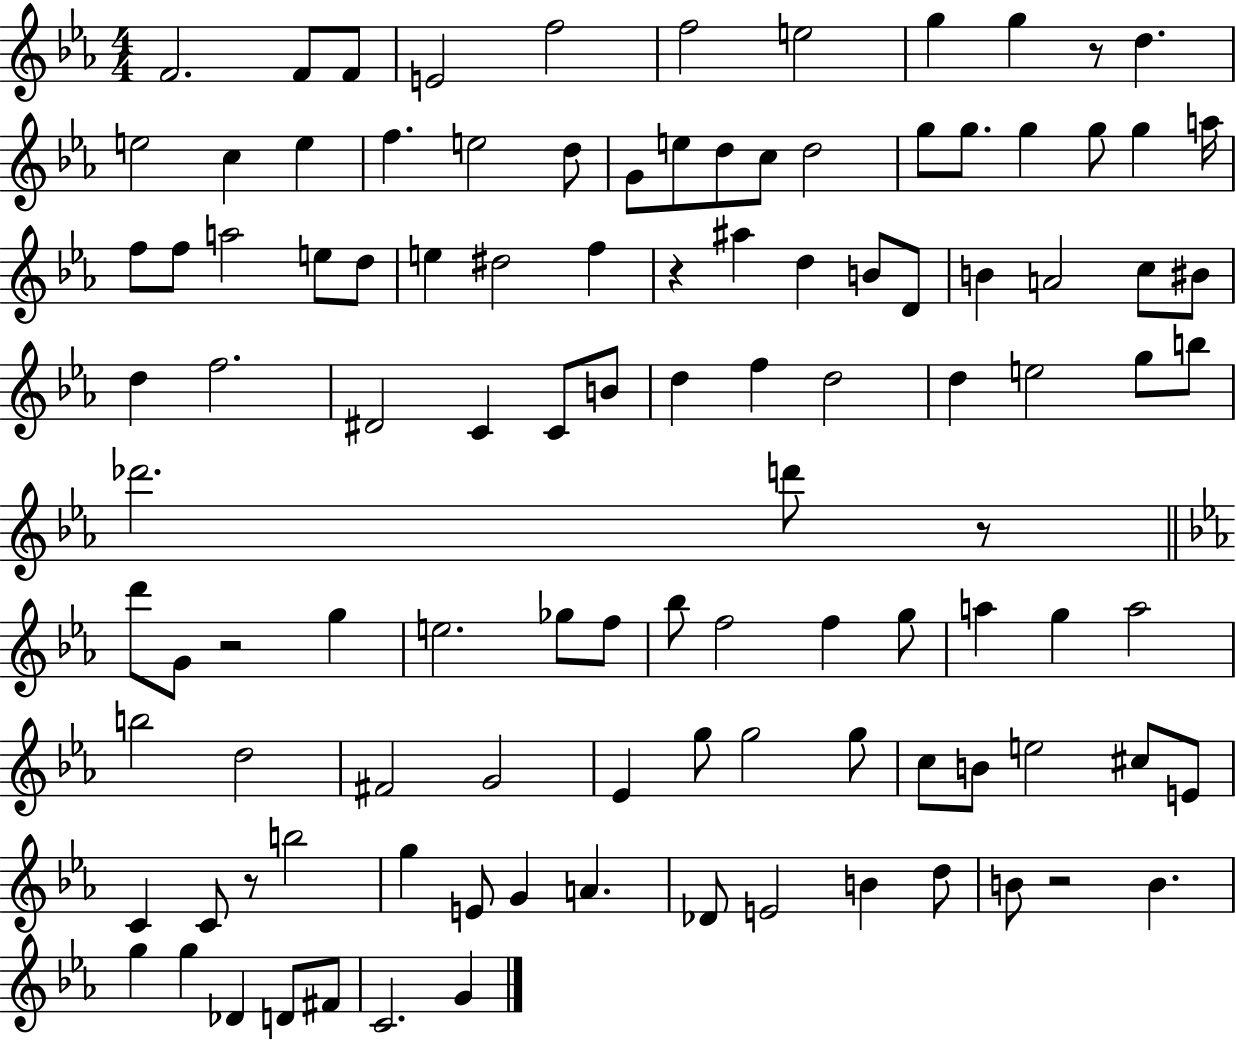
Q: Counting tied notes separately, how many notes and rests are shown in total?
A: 110